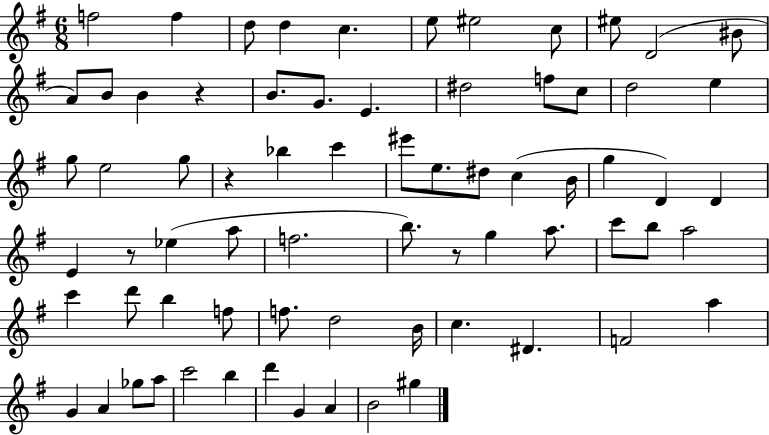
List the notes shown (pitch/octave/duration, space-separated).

F5/h F5/q D5/e D5/q C5/q. E5/e E#5/h C5/e E#5/e D4/h B#4/e A4/e B4/e B4/q R/q B4/e. G4/e. E4/q. D#5/h F5/e C5/e D5/h E5/q G5/e E5/h G5/e R/q Bb5/q C6/q E#6/e E5/e. D#5/e C5/q B4/s G5/q D4/q D4/q E4/q R/e Eb5/q A5/e F5/h. B5/e. R/e G5/q A5/e. C6/e B5/e A5/h C6/q D6/e B5/q F5/e F5/e. D5/h B4/s C5/q. D#4/q. F4/h A5/q G4/q A4/q Gb5/e A5/e C6/h B5/q D6/q G4/q A4/q B4/h G#5/q